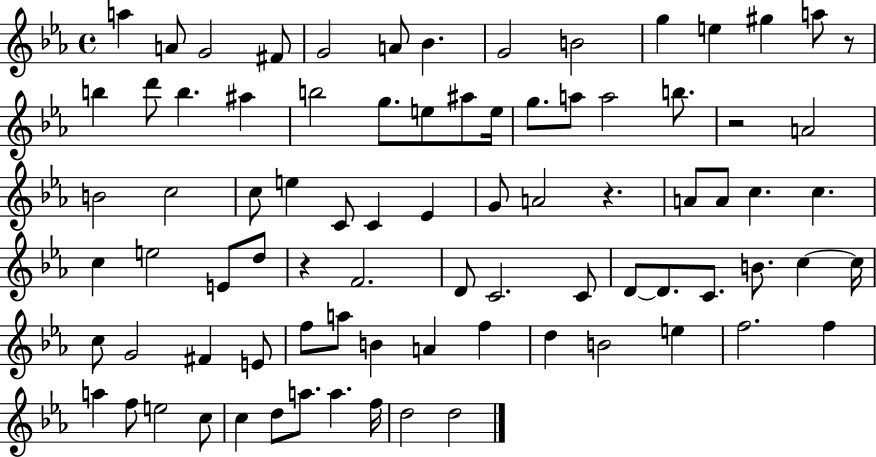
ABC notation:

X:1
T:
M:C
L:1/8
K:Eb
=a2 =A G4 ^F | G4 =A B3 | G4 =B4 | g2 =e2 ^g2 =a z |
=b2 d' =b3 ^a2 | =b4 g3/2 =e ^a =e/2 | g3/2 =a =a4 =b3/2 | z4 =A4 |
=B4 c4 | c =e2 C C2 _E2 | G =A4 z3 | =A =A c3 c3 |
c2 =e4 =E d | z2 F6 | D C6 C | D- D3/2 C3/2 =B3/2 c2- c/2 |
c G4 ^F2 =E | f =a =B2 =A2 f2 | d2 =B4 =e2 | f6 f2 |
=a2 f =e4 c | c2 d =a3/2 =a3 f/2 | d4 d4 |]